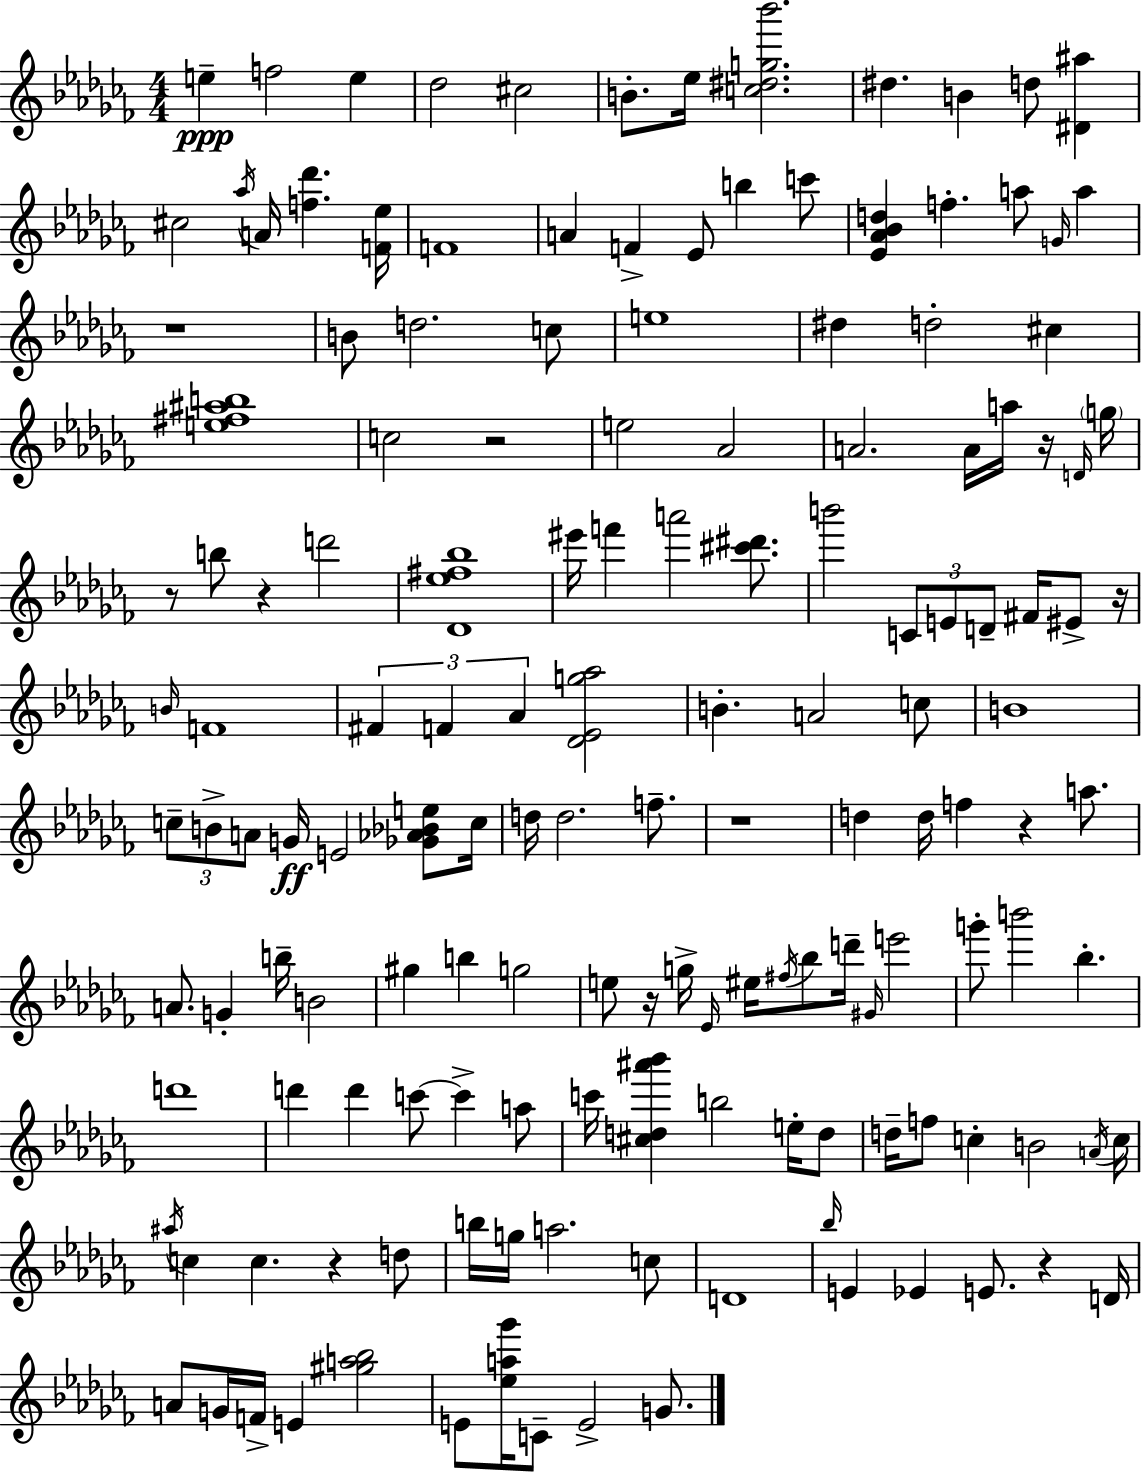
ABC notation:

X:1
T:
M:4/4
L:1/8
K:Abm
!ppp!!tenuto!=e2 =f4 =e2 | d4 ^c4 | .=B3/2 e/2 [=c^d=g_b']6 | ^d3 =B2 =d [^D^a]2 |
^c4 {/a/2} =A/2 [=fd']3 [=Fe]/2 | =F8 | =A2 !accent!=F2 E =b2 =c' | [EAB=d]2 .=f3 =a {=G/2} =a2 |
z8 | =B =d6 =c | =e8 | ^d2 .=d4 ^c2 |
[=e^f^a=b]8 | =c4 z4 | =e4 A4 | =A6 =A/2 =a/2 z/2 {=D/2} =g/2 |
z =b z2 =d'4 | [De^fb]8 | ^e'/2 =f'2 =a'4 [^c'^d']3/2 | =b'4 (3=C =E !tenuto!=D ^F/2 !accent!^E z/2 |
{=B/2} =F8 | (3^F2 =F2 A2 [DE=ga]4 | .=B3 =A4 =c | =B8 |
(3!tenuto!=c !accent!=B =A !ff!=G/2 =E4 [_G_A_B=e] =c/2 | =d/2 =d6 !tenuto!=f3/2 | z8 | =d2 =d/2 =f2 z2 =a3/2 |
=A3/2 .=G2 !tenuto!=b/2 =B4 | ^g2 =b2 =g4 | =e z/2 !accent!=g/2 {_E/2} ^e/2 {/^f/2} b !tenuto!=d'/2 {^G/2} =e'4 | .=g' =b'4 ._b3 |
=d'8 | =d'2 =d'2 =c'- !accent!=c'2 =a | =c'/2 [^c=d^a'b']2 =b4 .=e/2 =d | !tenuto!=d/2 =f .=c2 =B4 {/=A/2} =c/2 |
{/^a/2} =c2 =c3 z2 =d | =b/2 =g/2 =a6 =c | =D8 | {b/2} =E2 _E2 =E3/2 z2 =D/2 |
=A =G/2 !accent!=F/2 =E2 [^g=ab]4 | =E [_e=ag']/2 !tenuto!=C !accent!=E4 =G3/2 |]